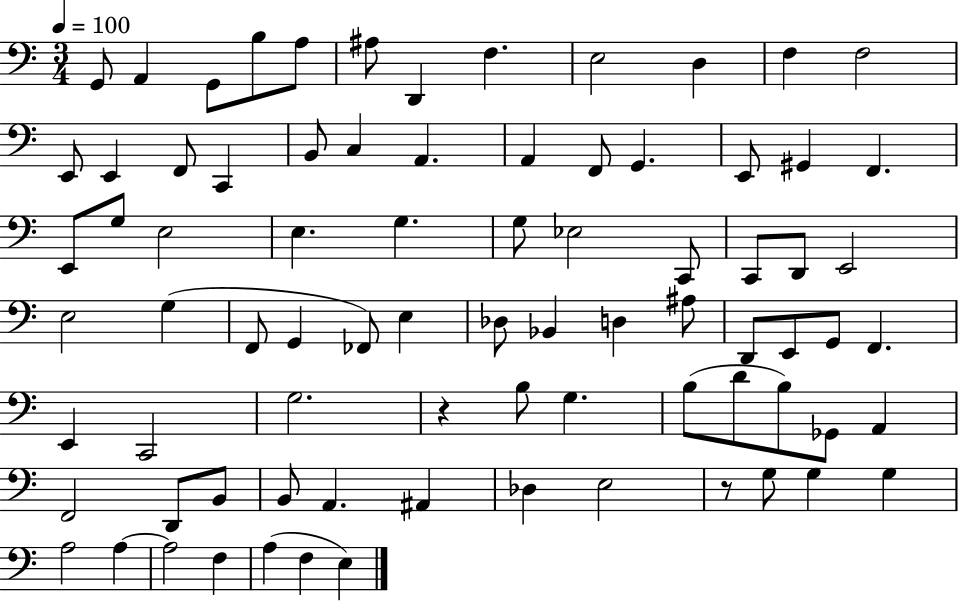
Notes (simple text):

G2/e A2/q G2/e B3/e A3/e A#3/e D2/q F3/q. E3/h D3/q F3/q F3/h E2/e E2/q F2/e C2/q B2/e C3/q A2/q. A2/q F2/e G2/q. E2/e G#2/q F2/q. E2/e G3/e E3/h E3/q. G3/q. G3/e Eb3/h C2/e C2/e D2/e E2/h E3/h G3/q F2/e G2/q Fb2/e E3/q Db3/e Bb2/q D3/q A#3/e D2/e E2/e G2/e F2/q. E2/q C2/h G3/h. R/q B3/e G3/q. B3/e D4/e B3/e Gb2/e A2/q F2/h D2/e B2/e B2/e A2/q. A#2/q Db3/q E3/h R/e G3/e G3/q G3/q A3/h A3/q A3/h F3/q A3/q F3/q E3/q